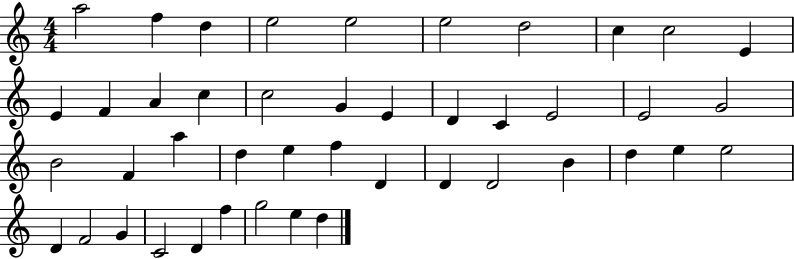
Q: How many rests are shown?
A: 0